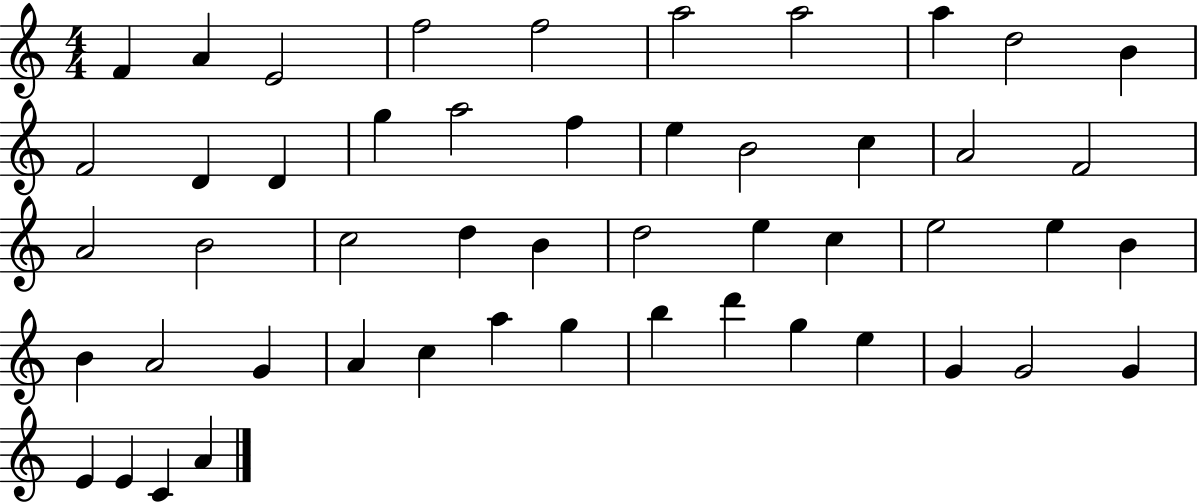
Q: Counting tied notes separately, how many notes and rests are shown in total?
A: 50